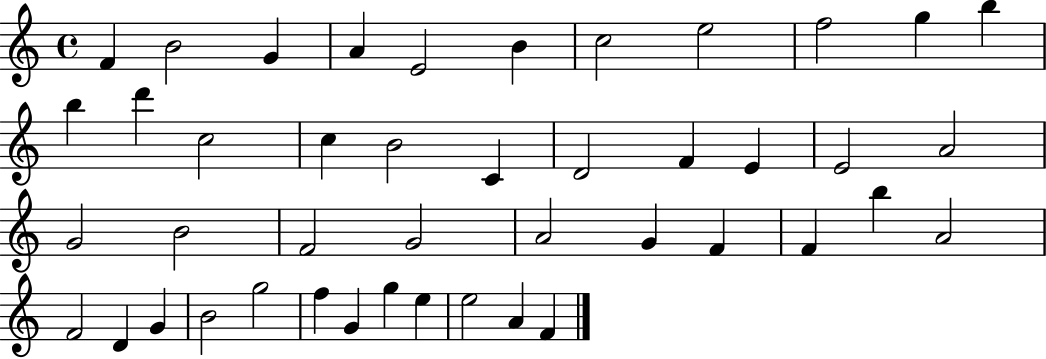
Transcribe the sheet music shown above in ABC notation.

X:1
T:
M:C
L:1/8
K:C
F2 B4 G2 | A2 E4 B2 | c4 e4 | f4 g2 b2 |
b2 d'2 c4 | c2 B4 C2 | D4 F2 E2 | E4 A4 |
G4 B4 | F4 G4 | A4 G2 F2 | F2 b2 A4 |
F4 D2 G2 | B4 g4 | f2 G2 g2 e2 | e4 A2 F2 |]